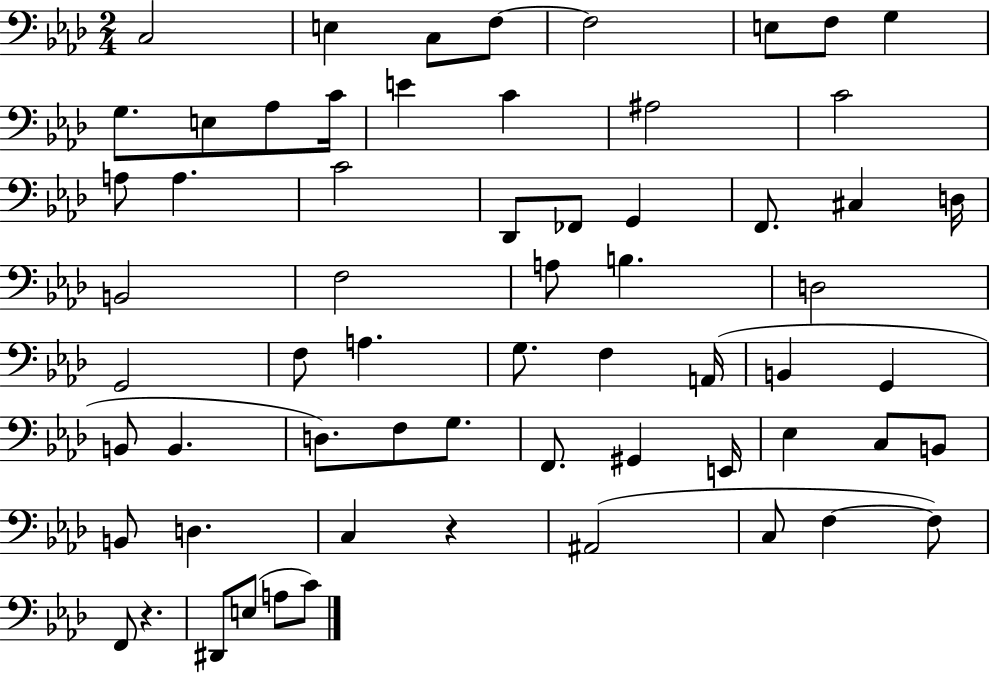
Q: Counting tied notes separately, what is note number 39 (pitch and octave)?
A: B2